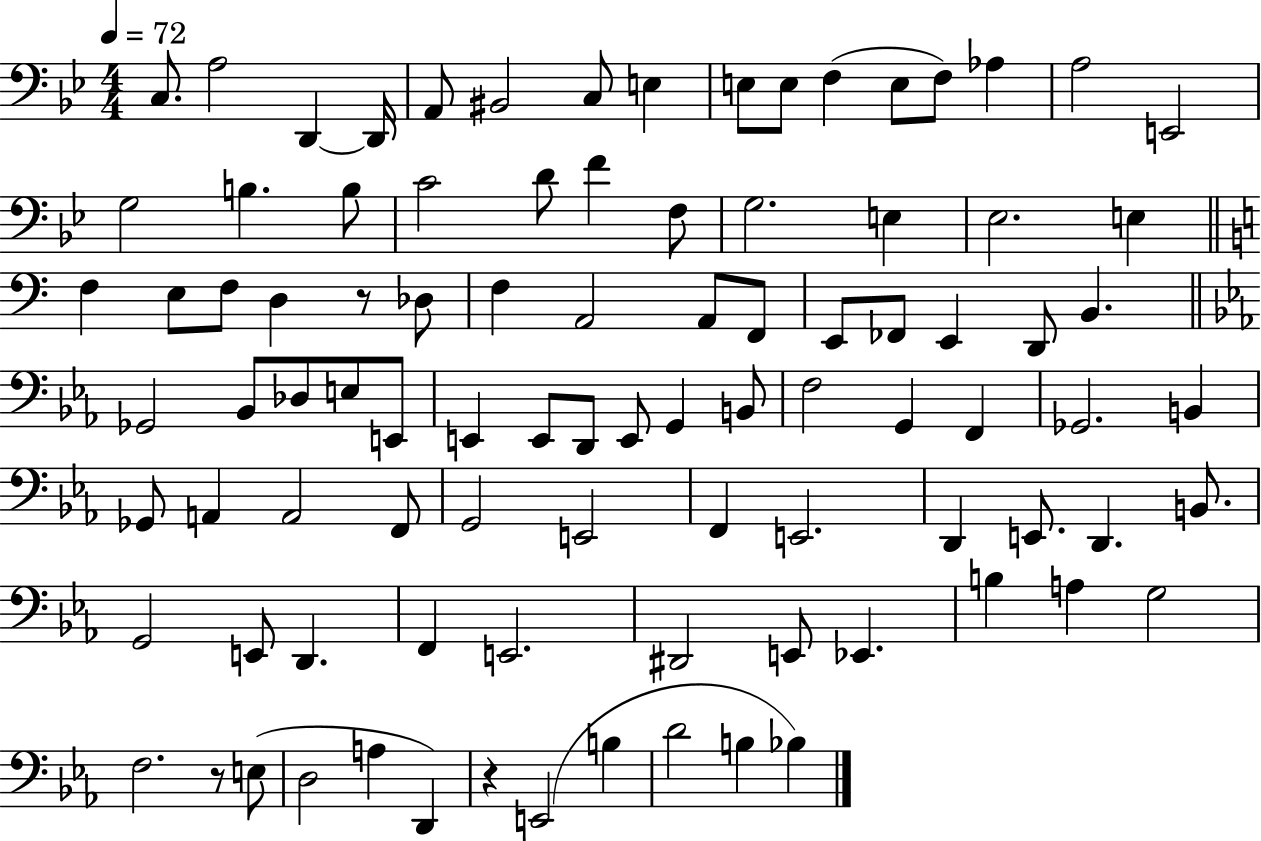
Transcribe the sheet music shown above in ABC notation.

X:1
T:
M:4/4
L:1/8
Q:1/4=72
K:Bb clef=bass
C,3/2 A,4 D,,2- D,,/2 | A,, ^B,,4 C, =E,2 | =E, =E, (F,2 =E, F,) _A,2 | A,4 =E,,4 |
G,4 =B,3 =B, | C4 D F2 F, | G,6 =E,2 | E,6 =E,2 ||
K:Am clef=bass
F,2 E, F, D,2 z _D, | F,2 A,,4 A,, F,, | E,, _F,, E,,2 D,, B,,3 ||
K:Cm clef=bass
_G,,4 B,, _D, =E, =E,, | =E,,2 =E,, D,, =E,, G,,2 =B,, | F,4 G,,2 F,,2 | _G,,6 =B,,2 |
_G,, =A,,2 =A,,4 F,, | G,,4 =E,,4 | F,,2 =E,,6 | D,,2 =E,,3/2 D,,3 =B,,3/2 |
G,,4 =E,, D,,3 | F,,2 =E,,6 | ^D,,4 =E,, _E,,3 | =B,2 =A,2 G,4 |
F,6 z (=E, | D,4 =A,2 D,,2) | z2 (=E,,4 =B,2 | D4 =B,2 _B,2) |]